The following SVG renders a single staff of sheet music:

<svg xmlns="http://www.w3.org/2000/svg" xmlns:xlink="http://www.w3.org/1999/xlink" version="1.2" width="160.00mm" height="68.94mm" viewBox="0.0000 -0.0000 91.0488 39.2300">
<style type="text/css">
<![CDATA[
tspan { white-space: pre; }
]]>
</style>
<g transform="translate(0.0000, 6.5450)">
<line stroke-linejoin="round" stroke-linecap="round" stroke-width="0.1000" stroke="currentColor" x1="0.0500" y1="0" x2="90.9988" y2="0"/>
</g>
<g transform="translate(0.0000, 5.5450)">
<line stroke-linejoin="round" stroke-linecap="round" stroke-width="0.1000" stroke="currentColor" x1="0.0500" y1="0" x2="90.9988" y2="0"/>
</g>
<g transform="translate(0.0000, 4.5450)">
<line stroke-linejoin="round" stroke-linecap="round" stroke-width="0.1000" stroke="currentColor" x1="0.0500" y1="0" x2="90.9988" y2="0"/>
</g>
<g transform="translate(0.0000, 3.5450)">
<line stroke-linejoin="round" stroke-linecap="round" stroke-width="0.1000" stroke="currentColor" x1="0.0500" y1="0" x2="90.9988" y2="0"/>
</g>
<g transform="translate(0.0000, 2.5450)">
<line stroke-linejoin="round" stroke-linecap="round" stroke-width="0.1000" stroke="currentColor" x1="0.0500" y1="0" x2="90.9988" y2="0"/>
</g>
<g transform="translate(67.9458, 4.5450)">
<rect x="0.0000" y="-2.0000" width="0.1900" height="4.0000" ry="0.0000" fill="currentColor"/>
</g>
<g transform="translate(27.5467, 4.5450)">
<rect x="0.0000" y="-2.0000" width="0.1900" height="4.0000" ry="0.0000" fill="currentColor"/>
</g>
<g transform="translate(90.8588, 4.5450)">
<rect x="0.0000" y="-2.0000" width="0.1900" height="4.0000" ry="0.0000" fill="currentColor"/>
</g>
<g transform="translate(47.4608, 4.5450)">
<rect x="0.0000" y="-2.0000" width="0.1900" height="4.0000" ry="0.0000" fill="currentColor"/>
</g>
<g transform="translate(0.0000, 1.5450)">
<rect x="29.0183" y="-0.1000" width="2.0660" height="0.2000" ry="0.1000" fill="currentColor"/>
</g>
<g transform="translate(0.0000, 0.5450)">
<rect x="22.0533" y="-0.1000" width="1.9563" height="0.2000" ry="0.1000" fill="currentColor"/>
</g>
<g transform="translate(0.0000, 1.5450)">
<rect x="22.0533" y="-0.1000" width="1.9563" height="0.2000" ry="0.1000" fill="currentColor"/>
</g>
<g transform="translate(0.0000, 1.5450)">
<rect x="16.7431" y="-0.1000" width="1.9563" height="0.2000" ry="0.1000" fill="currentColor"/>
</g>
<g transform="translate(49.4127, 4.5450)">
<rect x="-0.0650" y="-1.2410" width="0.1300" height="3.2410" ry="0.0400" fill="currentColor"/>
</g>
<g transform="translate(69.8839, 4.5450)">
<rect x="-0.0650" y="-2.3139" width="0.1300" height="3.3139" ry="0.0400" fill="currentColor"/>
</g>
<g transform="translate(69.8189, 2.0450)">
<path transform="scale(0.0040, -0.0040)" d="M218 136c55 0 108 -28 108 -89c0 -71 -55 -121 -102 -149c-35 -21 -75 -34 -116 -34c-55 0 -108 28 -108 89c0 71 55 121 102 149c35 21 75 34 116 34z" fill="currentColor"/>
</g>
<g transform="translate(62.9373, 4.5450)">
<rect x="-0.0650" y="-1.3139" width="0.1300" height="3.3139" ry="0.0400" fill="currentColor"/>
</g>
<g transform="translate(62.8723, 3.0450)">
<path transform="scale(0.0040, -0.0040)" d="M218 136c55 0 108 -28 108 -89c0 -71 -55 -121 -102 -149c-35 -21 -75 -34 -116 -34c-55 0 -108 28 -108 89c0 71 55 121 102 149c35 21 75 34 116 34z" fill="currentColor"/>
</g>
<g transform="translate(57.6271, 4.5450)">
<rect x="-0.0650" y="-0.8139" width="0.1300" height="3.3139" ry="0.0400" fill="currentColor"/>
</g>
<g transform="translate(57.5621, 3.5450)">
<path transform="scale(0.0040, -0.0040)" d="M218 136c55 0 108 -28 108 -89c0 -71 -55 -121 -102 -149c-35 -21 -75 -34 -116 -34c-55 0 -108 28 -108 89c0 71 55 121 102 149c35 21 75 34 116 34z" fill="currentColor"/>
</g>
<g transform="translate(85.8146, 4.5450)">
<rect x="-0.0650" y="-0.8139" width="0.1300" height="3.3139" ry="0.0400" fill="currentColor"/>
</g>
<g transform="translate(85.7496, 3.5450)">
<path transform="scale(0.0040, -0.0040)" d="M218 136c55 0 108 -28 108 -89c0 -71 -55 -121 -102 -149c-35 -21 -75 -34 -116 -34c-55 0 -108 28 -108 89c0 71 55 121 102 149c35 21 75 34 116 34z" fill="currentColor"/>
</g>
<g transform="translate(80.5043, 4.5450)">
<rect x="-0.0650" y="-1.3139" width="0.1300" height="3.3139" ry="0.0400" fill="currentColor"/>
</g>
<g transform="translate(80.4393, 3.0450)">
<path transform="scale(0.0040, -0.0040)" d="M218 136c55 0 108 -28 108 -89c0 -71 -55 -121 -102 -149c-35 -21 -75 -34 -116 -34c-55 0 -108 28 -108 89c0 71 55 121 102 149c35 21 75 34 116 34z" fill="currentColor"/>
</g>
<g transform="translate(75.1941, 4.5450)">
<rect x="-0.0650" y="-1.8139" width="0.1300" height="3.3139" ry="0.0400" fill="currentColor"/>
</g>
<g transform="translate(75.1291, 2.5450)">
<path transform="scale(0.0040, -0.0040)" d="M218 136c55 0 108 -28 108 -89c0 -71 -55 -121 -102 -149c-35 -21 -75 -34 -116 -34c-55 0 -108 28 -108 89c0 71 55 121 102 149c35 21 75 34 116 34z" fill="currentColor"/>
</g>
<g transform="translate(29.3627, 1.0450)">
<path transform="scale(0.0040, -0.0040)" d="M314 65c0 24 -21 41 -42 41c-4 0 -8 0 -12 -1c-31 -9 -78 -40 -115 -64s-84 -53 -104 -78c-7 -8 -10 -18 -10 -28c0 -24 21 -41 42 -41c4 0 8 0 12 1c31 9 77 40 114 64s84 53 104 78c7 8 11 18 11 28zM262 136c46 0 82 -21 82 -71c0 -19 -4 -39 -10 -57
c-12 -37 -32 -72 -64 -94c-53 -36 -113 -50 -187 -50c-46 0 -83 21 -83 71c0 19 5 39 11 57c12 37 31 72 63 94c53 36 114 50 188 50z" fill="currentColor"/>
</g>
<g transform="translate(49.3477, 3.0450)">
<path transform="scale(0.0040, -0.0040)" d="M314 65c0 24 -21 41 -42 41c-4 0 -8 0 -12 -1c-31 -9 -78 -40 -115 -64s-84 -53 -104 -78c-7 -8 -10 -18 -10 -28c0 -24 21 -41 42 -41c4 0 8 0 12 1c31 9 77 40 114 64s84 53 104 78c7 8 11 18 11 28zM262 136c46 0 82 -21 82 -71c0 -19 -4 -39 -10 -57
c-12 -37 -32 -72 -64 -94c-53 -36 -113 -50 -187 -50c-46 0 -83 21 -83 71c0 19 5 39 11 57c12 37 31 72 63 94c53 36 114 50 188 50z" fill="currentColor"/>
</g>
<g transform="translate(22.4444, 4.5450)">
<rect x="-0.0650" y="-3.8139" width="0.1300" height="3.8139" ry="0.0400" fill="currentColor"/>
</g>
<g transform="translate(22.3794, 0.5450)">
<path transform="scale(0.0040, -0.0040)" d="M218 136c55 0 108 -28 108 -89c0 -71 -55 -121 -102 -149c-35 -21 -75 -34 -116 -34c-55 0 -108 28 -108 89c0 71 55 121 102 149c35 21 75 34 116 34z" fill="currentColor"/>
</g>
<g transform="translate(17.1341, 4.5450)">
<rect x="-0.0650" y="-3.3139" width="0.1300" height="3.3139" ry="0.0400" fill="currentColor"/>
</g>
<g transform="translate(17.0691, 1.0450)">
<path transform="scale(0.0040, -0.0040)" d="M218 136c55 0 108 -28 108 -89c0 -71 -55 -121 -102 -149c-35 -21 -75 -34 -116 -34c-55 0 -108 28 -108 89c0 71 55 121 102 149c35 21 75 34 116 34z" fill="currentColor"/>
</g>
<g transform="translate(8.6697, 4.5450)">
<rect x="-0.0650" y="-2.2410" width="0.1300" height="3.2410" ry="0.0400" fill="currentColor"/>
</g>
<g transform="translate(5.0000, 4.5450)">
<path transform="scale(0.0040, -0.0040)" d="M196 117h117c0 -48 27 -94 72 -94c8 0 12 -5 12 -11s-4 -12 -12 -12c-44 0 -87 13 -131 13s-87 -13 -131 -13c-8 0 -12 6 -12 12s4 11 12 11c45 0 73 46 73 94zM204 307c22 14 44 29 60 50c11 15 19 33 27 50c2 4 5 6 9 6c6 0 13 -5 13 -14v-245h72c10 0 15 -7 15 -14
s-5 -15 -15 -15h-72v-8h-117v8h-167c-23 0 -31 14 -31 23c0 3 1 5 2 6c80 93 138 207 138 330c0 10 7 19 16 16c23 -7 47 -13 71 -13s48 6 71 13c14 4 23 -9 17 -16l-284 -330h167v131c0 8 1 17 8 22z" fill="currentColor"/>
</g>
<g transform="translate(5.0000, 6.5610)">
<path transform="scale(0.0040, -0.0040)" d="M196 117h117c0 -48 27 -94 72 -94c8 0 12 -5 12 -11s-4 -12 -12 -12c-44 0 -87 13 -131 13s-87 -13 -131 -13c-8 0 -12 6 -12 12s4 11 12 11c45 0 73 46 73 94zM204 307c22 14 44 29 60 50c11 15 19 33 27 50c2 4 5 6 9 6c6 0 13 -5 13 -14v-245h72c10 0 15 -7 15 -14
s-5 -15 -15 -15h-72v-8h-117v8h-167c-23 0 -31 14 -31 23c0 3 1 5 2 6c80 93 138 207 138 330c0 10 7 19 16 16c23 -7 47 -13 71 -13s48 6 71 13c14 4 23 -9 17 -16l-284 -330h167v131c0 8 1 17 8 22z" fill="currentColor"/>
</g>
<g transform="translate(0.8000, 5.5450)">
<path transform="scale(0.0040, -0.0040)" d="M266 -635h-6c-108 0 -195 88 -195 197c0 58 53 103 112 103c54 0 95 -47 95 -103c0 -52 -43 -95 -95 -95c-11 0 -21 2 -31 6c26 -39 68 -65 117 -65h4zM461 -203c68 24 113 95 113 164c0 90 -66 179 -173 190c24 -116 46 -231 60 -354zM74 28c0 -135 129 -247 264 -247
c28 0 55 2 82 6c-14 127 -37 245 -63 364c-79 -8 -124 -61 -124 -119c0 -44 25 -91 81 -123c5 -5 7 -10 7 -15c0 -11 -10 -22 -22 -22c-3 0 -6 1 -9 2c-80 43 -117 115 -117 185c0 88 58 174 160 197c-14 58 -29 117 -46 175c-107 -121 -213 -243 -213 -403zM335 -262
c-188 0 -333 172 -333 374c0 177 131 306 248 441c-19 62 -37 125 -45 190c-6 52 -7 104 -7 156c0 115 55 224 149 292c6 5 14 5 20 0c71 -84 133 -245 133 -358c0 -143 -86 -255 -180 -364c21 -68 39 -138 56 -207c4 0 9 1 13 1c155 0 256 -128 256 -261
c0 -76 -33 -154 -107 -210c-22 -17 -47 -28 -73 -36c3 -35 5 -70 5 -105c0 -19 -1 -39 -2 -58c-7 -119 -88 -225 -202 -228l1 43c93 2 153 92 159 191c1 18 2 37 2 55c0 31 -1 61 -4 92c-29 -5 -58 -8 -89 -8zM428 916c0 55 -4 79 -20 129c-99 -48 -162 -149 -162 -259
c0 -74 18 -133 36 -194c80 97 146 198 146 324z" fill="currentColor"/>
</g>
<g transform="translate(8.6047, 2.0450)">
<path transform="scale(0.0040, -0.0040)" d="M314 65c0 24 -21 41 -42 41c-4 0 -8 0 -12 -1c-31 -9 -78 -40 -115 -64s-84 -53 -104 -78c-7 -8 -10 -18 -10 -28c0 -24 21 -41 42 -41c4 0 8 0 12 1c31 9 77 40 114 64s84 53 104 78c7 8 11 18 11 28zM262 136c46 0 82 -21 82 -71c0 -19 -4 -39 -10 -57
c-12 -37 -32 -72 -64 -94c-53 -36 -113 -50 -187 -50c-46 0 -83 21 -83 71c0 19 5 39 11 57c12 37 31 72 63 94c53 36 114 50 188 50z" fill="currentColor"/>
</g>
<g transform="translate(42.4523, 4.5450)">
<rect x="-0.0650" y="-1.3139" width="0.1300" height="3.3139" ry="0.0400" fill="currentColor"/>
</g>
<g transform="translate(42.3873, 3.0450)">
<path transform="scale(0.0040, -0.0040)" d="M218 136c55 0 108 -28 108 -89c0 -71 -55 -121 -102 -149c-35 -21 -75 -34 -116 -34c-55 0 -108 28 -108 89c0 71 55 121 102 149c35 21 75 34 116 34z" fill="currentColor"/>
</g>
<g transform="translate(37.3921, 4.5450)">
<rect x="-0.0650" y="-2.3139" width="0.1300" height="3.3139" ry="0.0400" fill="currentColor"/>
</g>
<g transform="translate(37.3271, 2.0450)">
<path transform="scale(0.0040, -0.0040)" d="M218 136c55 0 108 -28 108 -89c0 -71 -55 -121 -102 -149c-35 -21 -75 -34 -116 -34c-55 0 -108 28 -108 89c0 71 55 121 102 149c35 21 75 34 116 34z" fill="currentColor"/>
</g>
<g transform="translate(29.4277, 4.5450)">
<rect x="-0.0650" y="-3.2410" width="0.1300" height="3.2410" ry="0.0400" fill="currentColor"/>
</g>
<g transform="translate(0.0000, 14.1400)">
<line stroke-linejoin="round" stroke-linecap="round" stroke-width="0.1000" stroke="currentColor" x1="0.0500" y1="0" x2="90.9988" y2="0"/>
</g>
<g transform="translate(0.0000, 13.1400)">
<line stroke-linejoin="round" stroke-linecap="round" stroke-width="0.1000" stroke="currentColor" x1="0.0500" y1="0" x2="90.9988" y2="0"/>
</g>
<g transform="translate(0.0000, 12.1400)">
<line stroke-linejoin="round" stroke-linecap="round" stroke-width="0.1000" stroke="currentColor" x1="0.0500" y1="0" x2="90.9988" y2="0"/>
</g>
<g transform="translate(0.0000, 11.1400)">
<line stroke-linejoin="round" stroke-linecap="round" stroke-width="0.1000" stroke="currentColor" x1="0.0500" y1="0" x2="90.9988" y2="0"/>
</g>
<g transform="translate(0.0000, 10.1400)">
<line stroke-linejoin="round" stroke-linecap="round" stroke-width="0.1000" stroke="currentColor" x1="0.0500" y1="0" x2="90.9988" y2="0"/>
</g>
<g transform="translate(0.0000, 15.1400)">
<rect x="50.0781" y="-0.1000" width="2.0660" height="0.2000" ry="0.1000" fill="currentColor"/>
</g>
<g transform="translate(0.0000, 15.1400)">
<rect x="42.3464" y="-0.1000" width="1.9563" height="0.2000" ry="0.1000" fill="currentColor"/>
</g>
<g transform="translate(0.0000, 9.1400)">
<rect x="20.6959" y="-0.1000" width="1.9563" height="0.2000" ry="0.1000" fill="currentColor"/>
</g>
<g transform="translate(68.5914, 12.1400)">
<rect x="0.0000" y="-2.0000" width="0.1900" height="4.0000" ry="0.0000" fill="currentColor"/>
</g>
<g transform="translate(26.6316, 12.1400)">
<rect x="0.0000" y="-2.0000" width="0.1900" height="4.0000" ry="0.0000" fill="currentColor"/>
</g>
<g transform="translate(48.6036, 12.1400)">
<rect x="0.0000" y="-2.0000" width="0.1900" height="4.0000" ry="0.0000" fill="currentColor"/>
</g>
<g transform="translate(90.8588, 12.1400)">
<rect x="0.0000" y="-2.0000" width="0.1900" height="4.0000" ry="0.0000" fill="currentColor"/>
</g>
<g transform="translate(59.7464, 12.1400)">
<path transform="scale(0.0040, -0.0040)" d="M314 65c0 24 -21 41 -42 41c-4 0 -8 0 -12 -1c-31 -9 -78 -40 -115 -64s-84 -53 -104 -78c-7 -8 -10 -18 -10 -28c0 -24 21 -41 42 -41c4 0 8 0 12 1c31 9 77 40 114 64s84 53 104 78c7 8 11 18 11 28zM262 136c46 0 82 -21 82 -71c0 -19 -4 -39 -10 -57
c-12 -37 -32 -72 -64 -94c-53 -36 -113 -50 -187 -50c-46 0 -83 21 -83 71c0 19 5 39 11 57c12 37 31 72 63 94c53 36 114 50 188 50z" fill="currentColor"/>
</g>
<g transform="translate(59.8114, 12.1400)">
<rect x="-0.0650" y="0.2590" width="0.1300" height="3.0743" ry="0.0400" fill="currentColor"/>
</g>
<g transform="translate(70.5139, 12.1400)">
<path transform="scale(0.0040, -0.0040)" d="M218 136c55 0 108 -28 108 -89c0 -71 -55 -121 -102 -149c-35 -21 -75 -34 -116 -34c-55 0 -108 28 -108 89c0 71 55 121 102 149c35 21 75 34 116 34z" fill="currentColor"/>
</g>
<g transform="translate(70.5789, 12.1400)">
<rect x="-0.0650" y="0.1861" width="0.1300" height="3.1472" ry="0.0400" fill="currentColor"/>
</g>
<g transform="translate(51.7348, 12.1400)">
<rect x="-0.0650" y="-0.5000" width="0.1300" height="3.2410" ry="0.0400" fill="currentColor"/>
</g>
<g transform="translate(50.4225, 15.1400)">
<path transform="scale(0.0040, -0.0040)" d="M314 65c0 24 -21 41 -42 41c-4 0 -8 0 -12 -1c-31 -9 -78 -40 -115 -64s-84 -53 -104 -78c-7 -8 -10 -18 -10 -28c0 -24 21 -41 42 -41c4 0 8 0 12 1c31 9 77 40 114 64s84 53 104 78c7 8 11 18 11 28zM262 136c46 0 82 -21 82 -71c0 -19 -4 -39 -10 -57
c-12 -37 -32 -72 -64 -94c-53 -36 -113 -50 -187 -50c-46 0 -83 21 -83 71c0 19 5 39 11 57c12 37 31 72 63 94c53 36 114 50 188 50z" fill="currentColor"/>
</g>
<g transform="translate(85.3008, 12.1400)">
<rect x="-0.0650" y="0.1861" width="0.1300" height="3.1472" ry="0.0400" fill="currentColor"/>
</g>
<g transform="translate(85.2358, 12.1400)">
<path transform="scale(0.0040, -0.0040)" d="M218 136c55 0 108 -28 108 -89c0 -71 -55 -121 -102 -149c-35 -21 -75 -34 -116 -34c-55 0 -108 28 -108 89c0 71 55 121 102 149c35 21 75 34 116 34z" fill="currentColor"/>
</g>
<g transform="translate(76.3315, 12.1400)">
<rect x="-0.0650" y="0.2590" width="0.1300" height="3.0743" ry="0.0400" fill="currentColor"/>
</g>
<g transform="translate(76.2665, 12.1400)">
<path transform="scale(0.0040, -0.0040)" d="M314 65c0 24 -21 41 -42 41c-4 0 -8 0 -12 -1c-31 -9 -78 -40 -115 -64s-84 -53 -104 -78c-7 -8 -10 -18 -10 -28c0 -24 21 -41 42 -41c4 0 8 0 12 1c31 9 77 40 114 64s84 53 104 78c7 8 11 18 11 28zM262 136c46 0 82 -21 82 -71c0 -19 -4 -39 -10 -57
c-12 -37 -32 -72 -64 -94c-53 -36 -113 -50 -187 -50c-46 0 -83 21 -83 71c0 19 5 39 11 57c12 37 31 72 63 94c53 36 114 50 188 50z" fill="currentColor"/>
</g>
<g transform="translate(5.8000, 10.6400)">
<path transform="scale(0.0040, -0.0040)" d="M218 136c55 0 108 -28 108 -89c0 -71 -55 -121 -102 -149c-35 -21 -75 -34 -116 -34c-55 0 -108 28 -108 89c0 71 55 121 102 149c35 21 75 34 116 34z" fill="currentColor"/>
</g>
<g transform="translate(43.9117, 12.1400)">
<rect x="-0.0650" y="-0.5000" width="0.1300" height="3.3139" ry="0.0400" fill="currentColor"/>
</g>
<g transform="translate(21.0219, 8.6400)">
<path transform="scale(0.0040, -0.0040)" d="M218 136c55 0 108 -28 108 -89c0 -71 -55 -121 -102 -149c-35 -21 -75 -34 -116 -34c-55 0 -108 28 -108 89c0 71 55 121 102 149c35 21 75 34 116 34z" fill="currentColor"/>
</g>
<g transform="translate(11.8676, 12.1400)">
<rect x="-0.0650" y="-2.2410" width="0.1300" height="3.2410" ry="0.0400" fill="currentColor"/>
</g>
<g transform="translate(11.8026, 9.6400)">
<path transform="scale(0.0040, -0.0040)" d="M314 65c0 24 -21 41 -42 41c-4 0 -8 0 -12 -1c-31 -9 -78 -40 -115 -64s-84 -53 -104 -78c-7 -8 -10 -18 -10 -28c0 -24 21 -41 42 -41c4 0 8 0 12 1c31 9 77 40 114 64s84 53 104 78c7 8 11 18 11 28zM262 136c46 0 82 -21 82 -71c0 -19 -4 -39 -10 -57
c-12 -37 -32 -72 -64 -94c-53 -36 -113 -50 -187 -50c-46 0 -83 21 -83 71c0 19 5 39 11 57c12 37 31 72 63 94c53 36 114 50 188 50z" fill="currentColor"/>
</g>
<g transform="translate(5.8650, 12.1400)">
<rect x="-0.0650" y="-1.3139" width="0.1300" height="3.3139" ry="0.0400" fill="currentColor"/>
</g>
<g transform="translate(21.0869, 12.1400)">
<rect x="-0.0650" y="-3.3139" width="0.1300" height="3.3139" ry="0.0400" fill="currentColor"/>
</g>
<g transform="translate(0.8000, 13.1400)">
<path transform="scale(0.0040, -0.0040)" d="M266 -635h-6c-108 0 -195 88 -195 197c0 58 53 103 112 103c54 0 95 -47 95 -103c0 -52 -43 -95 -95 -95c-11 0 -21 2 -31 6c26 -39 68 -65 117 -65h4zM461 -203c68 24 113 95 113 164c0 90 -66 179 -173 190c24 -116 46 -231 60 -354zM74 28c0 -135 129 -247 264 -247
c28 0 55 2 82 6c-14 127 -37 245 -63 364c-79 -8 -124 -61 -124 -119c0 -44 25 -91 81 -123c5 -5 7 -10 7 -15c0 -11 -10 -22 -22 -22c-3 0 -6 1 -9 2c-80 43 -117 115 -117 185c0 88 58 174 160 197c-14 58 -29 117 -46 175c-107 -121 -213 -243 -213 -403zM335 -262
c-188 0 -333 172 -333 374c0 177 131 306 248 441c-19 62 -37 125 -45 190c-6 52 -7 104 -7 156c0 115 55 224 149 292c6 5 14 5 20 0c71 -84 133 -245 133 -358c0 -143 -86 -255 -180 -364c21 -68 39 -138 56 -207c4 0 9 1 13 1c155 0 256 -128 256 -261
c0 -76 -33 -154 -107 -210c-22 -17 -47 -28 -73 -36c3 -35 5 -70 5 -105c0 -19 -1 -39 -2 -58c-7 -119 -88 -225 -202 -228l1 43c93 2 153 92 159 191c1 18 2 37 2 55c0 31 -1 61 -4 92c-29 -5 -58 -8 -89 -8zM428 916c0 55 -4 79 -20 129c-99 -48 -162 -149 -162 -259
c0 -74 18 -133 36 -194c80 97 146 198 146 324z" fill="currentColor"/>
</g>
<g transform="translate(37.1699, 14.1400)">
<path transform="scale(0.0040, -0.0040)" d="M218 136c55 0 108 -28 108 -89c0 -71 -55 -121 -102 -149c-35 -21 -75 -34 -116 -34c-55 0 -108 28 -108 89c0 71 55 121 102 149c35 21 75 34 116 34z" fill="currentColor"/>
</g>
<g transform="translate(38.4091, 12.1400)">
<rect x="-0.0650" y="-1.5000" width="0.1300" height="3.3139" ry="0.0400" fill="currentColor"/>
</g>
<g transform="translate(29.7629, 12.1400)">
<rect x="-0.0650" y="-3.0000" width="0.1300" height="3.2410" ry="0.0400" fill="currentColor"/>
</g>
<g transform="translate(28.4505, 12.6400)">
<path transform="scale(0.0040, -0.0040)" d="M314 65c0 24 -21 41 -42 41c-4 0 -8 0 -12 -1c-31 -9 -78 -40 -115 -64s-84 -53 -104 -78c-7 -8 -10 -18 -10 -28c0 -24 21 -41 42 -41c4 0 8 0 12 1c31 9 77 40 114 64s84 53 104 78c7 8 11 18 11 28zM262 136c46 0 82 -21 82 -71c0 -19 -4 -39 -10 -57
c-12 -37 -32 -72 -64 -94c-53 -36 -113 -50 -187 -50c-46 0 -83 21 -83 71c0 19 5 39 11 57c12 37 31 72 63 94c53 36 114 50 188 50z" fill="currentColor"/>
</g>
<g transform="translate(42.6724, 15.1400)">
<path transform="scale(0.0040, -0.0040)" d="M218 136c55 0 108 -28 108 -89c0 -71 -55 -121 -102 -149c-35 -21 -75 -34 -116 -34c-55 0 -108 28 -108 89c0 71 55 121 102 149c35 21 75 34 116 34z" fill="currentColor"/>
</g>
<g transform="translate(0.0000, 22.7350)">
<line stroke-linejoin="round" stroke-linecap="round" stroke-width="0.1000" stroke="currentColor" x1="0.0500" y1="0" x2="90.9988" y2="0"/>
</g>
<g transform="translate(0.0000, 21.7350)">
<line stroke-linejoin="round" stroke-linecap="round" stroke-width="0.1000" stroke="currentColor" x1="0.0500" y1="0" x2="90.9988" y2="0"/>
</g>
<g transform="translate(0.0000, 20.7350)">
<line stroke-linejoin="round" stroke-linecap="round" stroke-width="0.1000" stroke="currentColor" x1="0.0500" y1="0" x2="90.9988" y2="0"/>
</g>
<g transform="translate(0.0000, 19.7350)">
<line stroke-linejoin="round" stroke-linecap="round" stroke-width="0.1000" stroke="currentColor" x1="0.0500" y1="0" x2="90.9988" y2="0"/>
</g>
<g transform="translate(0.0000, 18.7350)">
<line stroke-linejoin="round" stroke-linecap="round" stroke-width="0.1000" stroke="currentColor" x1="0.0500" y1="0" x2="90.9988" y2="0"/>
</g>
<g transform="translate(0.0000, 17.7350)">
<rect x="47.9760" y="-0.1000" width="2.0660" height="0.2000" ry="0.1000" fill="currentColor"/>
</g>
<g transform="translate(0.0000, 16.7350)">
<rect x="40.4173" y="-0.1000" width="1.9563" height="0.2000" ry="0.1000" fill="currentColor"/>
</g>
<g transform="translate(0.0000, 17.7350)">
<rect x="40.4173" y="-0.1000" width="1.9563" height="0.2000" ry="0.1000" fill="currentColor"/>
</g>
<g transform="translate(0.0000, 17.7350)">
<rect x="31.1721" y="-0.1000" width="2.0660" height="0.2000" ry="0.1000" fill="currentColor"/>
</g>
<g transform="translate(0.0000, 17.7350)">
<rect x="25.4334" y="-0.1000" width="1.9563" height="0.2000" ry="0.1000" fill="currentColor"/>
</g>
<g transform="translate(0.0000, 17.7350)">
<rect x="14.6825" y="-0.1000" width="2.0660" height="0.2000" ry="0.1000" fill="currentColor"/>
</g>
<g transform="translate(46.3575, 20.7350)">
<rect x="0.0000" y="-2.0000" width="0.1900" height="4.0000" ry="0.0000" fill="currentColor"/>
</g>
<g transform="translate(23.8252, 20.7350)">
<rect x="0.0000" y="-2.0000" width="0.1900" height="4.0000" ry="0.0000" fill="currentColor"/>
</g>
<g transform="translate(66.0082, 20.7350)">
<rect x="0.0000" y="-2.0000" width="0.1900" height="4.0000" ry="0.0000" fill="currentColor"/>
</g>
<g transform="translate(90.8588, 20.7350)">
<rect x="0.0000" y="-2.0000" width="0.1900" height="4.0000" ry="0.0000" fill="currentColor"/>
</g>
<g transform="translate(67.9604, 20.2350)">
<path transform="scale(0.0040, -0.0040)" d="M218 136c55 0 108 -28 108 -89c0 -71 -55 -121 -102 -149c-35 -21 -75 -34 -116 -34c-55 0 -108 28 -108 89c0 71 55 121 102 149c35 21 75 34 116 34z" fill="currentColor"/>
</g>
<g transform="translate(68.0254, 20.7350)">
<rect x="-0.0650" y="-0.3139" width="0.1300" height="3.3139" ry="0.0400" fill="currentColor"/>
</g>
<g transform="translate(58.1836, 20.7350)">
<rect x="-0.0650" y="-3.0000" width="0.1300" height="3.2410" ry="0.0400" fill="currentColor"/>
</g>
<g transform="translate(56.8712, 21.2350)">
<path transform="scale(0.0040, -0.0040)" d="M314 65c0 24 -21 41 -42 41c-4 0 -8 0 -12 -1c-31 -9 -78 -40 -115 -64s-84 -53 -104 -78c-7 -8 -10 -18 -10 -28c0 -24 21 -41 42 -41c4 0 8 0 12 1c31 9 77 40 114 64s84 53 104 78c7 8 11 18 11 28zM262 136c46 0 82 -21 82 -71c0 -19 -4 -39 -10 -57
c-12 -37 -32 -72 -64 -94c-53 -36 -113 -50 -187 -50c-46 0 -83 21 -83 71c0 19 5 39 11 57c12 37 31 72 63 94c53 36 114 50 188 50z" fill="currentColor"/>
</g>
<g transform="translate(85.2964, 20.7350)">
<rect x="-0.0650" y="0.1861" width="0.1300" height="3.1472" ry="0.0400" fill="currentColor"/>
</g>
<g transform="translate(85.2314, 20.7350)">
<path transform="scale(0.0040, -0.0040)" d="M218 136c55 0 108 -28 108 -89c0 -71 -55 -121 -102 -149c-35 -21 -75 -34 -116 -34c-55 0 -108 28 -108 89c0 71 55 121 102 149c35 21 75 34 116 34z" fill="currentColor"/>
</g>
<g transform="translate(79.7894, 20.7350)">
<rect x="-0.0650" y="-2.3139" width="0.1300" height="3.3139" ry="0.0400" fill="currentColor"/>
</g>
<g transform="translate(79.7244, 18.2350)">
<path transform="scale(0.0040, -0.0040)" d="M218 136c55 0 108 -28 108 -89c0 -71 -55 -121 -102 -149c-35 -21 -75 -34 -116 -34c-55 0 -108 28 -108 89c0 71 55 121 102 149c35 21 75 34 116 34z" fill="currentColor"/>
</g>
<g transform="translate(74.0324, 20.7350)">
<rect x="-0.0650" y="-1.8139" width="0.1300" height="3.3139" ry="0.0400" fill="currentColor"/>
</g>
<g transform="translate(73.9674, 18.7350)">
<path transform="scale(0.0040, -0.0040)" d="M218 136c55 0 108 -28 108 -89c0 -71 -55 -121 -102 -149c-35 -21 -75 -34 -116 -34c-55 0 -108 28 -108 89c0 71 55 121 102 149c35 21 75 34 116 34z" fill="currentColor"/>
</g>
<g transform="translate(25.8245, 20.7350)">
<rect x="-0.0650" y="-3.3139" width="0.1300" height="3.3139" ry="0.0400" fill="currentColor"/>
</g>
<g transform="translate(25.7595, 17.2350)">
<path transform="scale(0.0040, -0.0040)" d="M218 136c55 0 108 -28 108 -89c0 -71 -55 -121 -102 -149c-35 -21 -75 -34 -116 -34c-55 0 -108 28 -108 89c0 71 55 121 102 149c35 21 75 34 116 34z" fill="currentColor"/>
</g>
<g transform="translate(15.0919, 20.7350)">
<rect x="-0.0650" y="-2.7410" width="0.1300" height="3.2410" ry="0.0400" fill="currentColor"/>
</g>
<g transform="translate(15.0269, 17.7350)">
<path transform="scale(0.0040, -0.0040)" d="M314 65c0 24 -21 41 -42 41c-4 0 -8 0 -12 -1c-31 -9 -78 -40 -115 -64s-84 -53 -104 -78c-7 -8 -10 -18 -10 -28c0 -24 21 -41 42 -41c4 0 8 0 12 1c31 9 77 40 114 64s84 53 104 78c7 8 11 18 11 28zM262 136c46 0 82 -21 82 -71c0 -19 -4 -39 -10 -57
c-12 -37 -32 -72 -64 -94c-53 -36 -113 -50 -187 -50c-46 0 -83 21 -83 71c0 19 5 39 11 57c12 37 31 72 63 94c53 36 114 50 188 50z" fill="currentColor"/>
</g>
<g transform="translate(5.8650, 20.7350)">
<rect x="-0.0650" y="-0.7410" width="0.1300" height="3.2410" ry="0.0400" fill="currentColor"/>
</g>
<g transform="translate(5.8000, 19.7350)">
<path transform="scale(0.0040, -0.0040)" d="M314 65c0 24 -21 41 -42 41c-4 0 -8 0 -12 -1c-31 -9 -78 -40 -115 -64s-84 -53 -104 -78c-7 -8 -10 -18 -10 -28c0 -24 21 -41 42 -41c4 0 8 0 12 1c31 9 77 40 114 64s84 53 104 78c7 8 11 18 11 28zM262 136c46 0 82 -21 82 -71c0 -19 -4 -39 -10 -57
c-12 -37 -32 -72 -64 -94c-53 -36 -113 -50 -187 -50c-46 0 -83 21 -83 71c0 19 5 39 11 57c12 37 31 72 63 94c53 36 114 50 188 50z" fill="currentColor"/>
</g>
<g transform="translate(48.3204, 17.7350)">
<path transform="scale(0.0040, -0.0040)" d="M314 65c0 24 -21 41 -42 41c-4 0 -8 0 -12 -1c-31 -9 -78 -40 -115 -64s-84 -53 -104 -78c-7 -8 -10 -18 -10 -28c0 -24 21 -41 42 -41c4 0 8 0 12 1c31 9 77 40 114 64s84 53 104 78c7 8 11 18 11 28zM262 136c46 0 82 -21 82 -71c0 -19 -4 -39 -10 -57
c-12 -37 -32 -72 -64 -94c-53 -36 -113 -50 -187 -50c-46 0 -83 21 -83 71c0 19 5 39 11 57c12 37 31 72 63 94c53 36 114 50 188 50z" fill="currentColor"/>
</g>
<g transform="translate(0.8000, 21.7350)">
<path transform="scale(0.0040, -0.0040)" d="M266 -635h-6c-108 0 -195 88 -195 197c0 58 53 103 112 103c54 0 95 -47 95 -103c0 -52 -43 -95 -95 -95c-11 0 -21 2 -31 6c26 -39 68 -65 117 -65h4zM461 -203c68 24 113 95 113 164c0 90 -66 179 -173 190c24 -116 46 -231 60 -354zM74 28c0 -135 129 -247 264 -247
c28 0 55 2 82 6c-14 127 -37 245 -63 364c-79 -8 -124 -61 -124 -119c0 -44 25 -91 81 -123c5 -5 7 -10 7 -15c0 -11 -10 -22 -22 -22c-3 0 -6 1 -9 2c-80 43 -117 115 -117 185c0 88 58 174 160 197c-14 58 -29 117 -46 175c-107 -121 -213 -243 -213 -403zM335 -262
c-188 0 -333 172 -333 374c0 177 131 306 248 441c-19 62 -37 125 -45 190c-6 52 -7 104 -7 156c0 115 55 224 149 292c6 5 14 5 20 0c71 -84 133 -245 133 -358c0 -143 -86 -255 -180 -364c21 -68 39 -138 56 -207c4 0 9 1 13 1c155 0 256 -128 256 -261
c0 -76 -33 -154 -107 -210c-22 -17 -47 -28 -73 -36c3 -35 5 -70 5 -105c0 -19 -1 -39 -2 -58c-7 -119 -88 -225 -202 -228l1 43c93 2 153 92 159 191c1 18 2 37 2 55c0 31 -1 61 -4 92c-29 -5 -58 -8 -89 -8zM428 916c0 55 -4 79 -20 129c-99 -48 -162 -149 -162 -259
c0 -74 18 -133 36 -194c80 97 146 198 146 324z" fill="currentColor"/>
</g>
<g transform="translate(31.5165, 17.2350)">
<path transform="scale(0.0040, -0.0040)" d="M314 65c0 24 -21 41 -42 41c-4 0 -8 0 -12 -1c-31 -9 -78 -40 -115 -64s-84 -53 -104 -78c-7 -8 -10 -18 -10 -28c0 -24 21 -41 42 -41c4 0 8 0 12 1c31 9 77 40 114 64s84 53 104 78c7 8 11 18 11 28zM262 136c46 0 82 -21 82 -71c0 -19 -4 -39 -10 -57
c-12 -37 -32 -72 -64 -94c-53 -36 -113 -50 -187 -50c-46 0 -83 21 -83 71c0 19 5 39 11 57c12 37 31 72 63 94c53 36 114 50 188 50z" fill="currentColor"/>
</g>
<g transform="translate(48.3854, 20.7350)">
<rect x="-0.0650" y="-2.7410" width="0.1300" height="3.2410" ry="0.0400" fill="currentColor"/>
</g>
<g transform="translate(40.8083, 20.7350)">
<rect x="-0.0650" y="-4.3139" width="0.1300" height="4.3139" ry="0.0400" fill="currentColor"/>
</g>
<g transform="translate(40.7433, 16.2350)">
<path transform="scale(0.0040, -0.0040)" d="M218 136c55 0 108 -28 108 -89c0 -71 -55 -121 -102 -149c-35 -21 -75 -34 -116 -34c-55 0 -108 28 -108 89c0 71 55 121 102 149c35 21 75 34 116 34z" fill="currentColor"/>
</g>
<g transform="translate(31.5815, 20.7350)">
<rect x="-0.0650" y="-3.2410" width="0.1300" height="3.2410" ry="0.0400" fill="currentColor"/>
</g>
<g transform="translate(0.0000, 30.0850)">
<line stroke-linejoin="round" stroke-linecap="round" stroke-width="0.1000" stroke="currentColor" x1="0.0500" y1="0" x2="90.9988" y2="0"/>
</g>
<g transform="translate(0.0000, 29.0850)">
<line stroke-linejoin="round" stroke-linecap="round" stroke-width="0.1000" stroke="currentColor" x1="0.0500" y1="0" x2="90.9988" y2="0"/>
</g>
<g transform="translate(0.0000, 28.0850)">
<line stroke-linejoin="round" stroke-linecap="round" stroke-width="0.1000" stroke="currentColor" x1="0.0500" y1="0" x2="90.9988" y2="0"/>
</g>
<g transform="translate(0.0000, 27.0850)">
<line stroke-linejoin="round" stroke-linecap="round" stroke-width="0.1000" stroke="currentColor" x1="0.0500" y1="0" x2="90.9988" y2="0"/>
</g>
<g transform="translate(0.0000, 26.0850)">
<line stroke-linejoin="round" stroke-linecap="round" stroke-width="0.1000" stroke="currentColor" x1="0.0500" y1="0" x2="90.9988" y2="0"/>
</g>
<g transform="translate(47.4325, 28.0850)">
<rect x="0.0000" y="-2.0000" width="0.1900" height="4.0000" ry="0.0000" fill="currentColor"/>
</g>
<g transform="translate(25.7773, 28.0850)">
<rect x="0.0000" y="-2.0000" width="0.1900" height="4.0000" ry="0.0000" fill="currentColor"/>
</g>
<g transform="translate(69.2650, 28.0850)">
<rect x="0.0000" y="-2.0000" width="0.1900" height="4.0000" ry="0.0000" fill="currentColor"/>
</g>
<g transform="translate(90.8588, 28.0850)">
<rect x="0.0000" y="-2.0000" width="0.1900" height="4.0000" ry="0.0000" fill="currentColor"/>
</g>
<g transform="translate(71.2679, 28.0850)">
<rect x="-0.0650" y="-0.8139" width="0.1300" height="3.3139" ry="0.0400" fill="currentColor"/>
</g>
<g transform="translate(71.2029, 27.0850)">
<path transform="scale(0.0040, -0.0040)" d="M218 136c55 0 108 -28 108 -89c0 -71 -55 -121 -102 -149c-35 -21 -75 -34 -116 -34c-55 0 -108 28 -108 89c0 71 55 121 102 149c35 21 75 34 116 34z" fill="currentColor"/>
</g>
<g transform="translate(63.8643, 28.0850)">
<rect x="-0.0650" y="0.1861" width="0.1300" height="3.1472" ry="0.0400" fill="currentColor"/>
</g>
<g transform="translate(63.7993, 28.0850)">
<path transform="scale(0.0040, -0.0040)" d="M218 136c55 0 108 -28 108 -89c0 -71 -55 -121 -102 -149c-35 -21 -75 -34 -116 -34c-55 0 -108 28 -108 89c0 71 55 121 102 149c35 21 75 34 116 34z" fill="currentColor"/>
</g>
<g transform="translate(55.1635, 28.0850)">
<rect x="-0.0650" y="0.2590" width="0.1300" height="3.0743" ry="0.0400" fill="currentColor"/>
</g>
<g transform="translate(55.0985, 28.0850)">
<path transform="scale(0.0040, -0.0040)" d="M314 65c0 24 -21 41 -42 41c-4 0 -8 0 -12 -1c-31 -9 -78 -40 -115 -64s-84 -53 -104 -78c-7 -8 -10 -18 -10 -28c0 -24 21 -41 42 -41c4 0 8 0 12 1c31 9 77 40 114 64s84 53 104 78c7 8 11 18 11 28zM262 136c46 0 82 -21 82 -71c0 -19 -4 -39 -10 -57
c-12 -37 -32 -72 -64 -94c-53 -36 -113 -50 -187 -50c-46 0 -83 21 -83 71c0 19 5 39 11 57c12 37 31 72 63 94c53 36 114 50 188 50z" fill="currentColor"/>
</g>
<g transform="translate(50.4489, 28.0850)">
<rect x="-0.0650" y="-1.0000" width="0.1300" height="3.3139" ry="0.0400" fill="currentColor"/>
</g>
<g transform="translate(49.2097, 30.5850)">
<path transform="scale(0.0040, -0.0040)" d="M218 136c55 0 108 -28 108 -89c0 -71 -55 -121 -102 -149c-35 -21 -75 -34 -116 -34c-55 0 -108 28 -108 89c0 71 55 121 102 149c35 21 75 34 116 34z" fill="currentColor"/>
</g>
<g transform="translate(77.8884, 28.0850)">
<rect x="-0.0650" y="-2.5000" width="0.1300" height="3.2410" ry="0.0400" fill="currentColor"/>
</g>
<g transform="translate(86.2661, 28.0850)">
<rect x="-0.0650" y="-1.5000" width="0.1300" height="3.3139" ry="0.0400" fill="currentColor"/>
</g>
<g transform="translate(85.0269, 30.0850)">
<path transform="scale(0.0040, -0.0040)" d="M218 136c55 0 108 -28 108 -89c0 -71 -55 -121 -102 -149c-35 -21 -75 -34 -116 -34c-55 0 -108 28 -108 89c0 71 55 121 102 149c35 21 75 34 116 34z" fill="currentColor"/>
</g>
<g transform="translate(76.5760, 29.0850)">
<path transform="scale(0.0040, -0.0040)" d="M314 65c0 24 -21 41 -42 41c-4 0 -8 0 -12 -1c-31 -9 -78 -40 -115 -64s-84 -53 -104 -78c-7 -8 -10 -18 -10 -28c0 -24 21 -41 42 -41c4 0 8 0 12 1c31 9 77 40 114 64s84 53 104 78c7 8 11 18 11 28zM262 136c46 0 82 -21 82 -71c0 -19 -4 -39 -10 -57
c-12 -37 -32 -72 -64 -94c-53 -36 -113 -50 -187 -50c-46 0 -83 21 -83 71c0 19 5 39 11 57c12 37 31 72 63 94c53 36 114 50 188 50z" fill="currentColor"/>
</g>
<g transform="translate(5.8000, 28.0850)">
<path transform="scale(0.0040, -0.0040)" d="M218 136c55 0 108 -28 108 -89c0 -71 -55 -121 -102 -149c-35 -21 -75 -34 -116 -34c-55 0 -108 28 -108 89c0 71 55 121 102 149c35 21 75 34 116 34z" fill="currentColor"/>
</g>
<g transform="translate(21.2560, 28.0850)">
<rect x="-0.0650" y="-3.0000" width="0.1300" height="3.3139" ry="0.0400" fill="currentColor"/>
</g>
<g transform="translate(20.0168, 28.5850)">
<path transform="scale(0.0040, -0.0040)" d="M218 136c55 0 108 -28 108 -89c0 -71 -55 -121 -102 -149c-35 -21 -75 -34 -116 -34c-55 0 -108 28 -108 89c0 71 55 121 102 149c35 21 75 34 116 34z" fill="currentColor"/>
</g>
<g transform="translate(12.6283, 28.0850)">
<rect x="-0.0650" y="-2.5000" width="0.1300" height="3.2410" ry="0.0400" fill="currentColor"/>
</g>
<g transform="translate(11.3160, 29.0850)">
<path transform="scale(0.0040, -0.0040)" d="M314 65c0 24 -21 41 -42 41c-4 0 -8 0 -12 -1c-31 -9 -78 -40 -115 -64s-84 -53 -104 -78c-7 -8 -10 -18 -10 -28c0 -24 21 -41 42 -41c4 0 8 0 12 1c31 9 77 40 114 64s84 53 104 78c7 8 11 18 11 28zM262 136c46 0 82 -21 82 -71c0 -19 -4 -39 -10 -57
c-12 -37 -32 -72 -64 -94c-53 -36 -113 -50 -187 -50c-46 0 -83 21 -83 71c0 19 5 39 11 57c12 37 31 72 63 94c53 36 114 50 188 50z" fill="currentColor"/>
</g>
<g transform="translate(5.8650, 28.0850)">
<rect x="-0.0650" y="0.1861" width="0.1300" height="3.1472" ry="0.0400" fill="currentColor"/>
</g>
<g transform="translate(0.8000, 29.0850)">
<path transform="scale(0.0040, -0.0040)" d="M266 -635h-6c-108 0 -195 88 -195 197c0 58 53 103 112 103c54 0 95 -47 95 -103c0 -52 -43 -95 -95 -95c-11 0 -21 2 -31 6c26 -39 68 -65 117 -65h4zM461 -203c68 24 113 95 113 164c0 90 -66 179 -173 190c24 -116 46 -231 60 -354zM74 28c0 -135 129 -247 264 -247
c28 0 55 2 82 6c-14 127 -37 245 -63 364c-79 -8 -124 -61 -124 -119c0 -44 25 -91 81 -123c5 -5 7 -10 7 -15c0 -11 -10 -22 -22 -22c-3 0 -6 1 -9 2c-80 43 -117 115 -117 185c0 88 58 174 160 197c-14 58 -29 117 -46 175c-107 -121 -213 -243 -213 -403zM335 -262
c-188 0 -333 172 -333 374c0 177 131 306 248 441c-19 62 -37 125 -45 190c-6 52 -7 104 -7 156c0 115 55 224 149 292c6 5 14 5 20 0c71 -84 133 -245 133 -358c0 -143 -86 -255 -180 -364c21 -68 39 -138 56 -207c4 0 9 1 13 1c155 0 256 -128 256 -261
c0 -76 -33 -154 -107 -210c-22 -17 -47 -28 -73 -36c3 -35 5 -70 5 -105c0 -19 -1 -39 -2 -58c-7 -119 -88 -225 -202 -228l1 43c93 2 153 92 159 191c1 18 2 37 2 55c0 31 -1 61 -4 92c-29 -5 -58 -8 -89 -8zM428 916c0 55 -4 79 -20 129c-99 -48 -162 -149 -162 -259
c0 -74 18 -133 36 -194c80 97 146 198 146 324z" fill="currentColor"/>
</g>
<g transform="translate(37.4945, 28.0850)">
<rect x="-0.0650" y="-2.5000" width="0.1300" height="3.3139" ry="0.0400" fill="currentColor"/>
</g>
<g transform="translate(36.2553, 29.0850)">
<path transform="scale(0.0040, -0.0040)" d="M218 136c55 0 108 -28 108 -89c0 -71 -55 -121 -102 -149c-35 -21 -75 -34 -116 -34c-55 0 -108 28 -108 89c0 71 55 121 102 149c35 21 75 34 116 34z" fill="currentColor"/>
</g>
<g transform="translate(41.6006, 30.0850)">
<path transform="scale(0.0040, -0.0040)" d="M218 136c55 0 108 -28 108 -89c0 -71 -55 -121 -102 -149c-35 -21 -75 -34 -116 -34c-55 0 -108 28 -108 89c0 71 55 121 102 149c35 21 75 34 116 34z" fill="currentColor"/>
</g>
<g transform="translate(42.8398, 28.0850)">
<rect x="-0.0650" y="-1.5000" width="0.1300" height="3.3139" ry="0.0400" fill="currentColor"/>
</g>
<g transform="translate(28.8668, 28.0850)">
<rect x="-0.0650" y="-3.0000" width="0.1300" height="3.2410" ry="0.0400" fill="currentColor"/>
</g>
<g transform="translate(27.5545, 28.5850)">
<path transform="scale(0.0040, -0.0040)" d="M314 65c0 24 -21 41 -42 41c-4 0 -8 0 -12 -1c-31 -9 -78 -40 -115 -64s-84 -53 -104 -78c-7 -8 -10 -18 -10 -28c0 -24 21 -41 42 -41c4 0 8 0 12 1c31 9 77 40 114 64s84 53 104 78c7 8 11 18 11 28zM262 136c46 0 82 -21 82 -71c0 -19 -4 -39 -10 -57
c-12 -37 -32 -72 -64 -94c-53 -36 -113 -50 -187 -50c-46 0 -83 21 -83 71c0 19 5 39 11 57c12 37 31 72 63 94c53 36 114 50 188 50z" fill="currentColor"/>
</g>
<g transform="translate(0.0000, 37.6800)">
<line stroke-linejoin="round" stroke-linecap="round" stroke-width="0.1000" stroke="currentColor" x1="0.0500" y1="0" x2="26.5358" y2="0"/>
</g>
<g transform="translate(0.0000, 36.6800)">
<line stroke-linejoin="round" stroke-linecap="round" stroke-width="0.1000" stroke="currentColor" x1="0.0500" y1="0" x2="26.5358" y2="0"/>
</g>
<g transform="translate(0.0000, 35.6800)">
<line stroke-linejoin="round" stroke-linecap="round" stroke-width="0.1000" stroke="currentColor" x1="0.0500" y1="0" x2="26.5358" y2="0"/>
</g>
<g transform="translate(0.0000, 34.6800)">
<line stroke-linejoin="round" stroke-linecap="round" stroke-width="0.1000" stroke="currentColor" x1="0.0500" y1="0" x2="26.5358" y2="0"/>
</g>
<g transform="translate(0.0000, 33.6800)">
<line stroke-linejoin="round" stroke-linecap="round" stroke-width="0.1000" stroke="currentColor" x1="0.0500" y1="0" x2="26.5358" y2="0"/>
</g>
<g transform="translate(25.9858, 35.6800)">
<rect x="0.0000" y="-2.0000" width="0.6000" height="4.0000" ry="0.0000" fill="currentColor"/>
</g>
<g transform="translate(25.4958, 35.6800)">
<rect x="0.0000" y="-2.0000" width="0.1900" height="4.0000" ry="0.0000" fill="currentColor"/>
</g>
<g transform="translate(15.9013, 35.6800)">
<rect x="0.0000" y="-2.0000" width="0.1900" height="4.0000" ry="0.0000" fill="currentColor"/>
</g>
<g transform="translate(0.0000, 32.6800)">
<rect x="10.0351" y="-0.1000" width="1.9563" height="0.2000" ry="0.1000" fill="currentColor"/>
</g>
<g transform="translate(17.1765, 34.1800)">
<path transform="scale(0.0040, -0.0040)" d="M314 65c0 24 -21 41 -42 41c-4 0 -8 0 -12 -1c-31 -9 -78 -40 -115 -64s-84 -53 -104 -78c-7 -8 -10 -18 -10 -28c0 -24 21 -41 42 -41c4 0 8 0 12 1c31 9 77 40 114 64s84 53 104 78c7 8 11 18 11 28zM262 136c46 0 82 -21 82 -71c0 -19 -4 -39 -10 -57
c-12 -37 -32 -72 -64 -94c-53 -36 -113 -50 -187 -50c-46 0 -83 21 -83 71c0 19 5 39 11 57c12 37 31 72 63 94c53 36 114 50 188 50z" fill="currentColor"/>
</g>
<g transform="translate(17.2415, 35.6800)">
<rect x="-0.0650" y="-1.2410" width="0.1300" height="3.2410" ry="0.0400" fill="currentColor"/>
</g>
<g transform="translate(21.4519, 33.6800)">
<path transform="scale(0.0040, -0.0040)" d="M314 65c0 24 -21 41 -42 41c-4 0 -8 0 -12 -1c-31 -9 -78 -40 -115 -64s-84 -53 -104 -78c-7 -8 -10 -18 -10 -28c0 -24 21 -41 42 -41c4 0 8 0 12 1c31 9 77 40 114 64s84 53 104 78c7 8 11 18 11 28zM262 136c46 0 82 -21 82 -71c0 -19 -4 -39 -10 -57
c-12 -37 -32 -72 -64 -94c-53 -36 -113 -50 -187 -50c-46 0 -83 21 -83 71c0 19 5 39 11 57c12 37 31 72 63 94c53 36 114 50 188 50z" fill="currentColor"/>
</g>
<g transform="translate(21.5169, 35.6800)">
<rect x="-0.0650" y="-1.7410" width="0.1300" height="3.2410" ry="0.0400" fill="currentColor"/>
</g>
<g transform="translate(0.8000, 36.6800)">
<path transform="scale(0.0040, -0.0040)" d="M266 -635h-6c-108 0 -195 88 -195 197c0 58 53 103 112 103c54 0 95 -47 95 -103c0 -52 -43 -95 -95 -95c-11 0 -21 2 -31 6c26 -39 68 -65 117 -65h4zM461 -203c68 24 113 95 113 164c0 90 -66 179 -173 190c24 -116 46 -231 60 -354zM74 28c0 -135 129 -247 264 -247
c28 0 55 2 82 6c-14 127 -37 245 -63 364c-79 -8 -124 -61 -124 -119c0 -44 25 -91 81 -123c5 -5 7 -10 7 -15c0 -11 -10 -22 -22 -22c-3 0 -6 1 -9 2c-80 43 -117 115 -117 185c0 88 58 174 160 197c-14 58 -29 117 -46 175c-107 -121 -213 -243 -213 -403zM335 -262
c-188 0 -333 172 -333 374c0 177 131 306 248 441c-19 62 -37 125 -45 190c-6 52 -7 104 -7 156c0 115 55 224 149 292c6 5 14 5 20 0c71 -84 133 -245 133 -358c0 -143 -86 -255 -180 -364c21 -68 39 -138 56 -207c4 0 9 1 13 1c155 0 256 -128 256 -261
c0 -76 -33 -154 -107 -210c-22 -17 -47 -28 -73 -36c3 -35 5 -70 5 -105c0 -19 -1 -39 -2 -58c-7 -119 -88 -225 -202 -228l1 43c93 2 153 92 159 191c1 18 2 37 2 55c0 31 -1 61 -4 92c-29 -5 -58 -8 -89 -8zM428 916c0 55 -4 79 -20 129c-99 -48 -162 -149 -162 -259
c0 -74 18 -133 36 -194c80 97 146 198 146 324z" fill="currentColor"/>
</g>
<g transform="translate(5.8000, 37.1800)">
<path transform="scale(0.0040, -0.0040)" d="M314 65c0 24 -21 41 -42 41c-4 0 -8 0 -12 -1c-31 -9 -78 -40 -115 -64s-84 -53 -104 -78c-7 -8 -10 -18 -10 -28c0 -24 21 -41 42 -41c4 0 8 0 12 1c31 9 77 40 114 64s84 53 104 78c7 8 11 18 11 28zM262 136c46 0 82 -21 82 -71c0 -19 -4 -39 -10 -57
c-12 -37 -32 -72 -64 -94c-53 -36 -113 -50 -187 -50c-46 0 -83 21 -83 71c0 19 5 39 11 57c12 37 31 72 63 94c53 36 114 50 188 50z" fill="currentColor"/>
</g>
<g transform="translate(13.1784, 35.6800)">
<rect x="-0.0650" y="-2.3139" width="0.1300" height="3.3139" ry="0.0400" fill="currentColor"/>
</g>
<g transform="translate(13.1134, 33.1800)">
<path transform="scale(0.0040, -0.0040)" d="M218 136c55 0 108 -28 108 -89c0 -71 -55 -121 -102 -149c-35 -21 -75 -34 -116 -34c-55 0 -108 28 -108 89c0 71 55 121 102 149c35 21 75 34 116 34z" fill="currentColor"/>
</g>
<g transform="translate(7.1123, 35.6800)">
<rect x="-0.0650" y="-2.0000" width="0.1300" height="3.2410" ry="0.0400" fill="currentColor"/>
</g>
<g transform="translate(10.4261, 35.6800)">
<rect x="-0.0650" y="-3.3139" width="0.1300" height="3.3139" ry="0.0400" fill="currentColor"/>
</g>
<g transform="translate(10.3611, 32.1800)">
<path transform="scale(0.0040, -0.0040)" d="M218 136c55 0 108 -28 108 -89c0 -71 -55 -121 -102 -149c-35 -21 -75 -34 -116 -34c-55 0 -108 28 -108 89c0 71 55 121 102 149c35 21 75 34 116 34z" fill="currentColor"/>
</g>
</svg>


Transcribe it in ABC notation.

X:1
T:
M:4/4
L:1/8
K:C
g4 b2 c'2 | b4 g2 e2 | e4 d2 e2 | g2 f2 e2 d2 |
e2 g4 b2 | A4 E2 C2 | C4 B4 | B2 B4 B2 |
d4 a4 | b2 b4 d'2 | a4 A4 | c2 f2 g2 B2 |
B2 G4 A2 | A4 G2 E2 | D2 B4 B2 | d2 G4 E2 |
F4 b2 g2 | e4 f4 |]